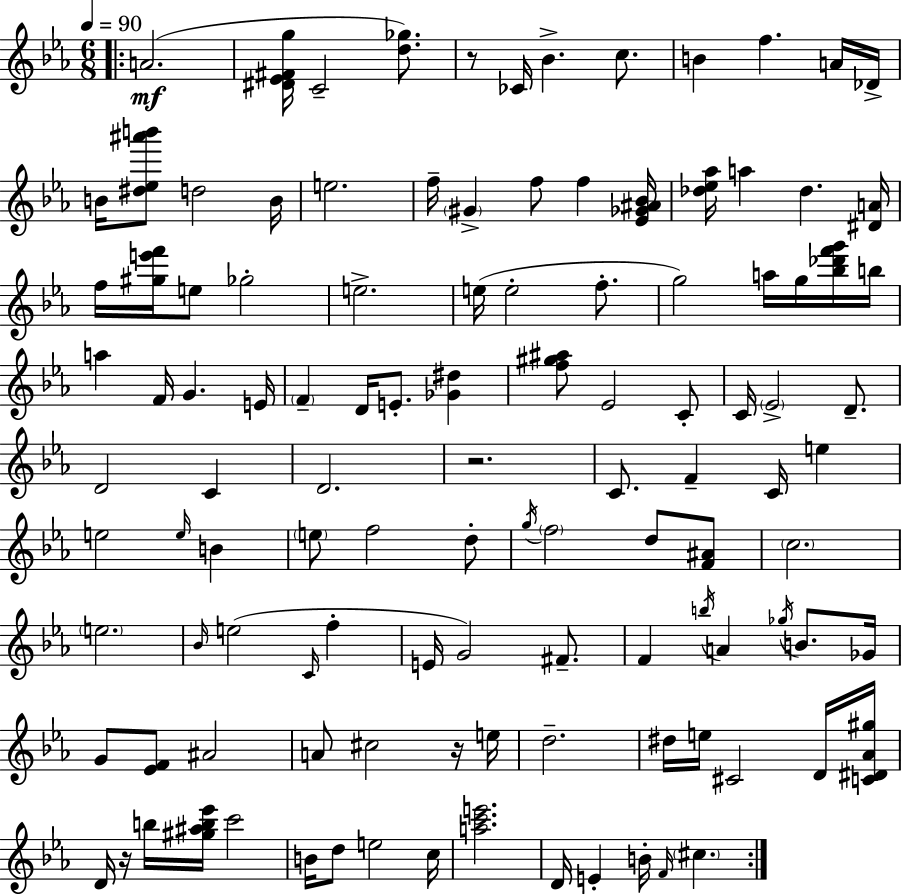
X:1
T:
M:6/8
L:1/8
Q:1/4=90
K:Eb
|: (!mf!=A6 | [^DE^Fg]/2 !tenuto!C4 [=d_g]3/2) | z _C/2 !accent!B3 =c3/2 | =B2 f3 =A/2 !accent!_D/2 |
=B/2 [^de^a'=b'] =d4 =B/2 | =e6 | !tenuto!f/2 !accent!^G2 f f2 [E_G^AB]/2 | [_dea]/2 =a2 _d3 [^D=A]/2 |
f/2 [^g=e'f']/2 =e ._g4 | !accent!=e6 | (=e/2 .=e4 .f3/2 | g4) =a/2 g/2 [b_d'f'g']/2 =b/2 |
=a2 F/2 G3 =E/2 | !tenuto!F2 D/2 .=E3/2 [_G^d]2 | [f^g^a] E4 .C | C/2 !accent!E4 !tenuto!D3/2 |
D4 C2 | D6 | z6 | C3/2 !tenuto!F2 C/2 =e2 |
=e4 {=e/2} =B2 | =e f4 .d | {/g/2} f4 d [F^A] | c6 |
=e6 | {B/2} (=e4 {C/2} .f2 | =E/2 G4) !tenuto!^F3/2 | F2 {/=b/2} =A2 {/_g/2} =B3/2 _G/2 |
G [EF] ^A4 | =A ^c4 z/2 =e/2 | !tenuto!d6 | ^d/2 =e/2 ^C4 =D/2 [=C^DA^g]/2 |
D/2 z/2 =b/2 [^g^a=be']/2 c'4 | =B/2 d =e4 c/2 | [=ac'=e']6 | D/2 .=E2 .=B/2 {F/2} ^c3 :|